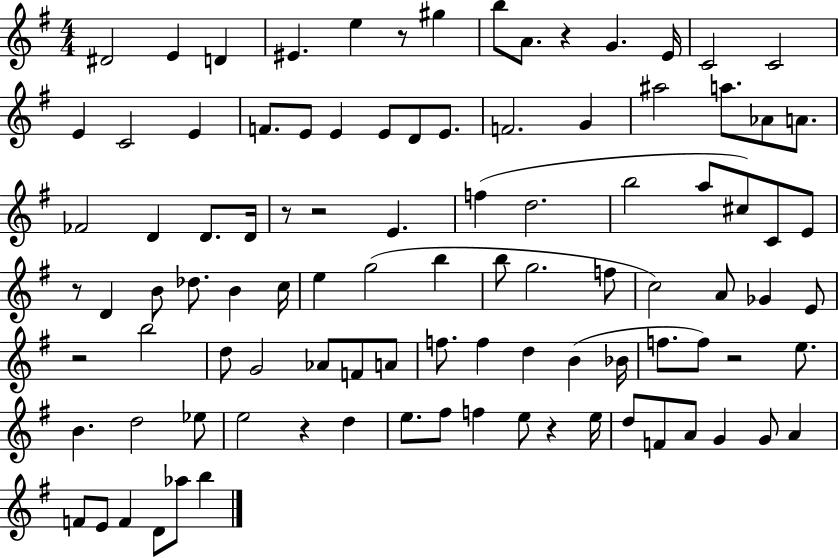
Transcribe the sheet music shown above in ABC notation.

X:1
T:
M:4/4
L:1/8
K:G
^D4 E2 =D2 | ^E3 =e2 z ^g2 | b A3/2 z2 G3 E/2 | C4 C4 |
E2 C4 E2 | =F3/2 E E2 E D E3/2 | =F6 G2 | ^a4 =a3/2 _A =A3/2 |
_F4 D2 D3/2 D/2 | z z4 E3 | (=f2 d6 | b4 a ^c) =C E |
z D2 B _d3/2 B2 c/2 | e2 (g4 b2 | b g6 =f | c4) A _G2 E |
z4 b4 | d G4 _A =F =A | =f3/2 =f2 d2 (B2 _B/2 | =f3/2 =f) z4 e3/2 |
B3 d4 _e | e4 z2 d2 | e3/2 f =f2 e z2 e/2 | d =F A G2 G A2 |
=F E =F2 D _a b2 |]